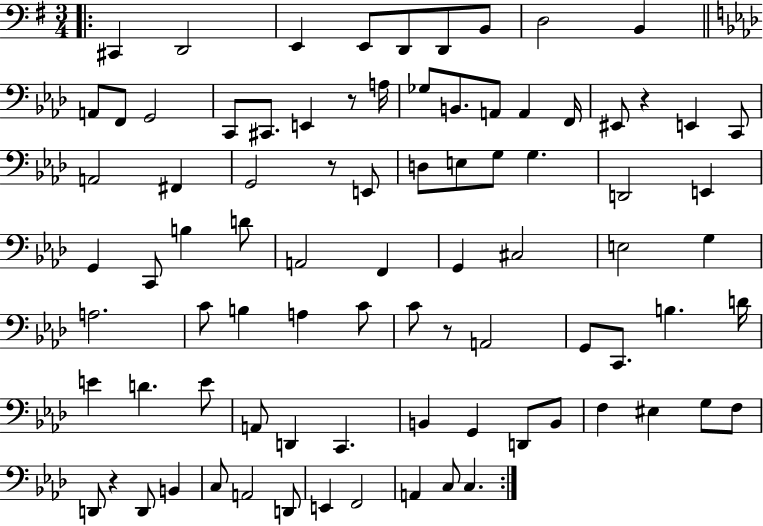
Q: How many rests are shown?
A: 5